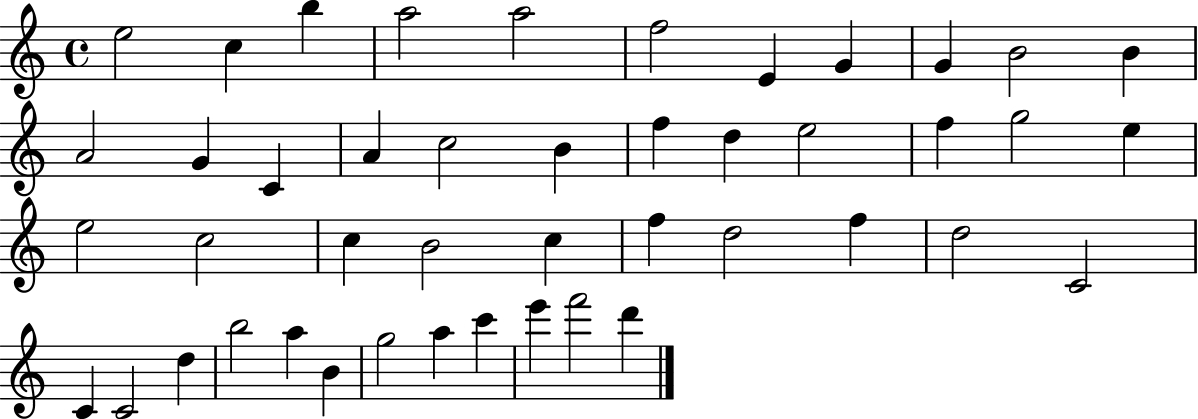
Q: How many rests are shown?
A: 0